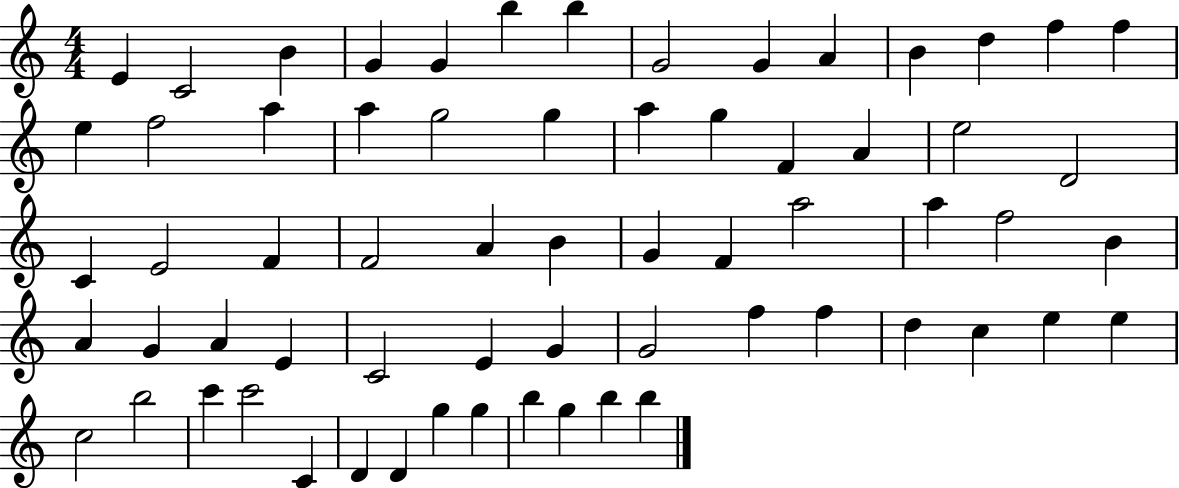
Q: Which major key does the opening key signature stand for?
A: C major